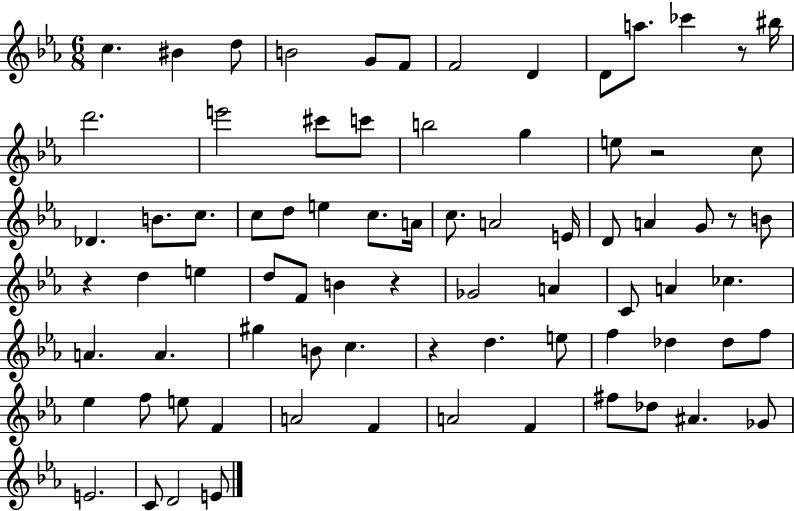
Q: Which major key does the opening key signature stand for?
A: Eb major